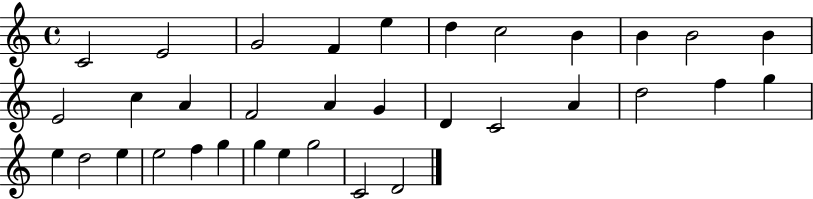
C4/h E4/h G4/h F4/q E5/q D5/q C5/h B4/q B4/q B4/h B4/q E4/h C5/q A4/q F4/h A4/q G4/q D4/q C4/h A4/q D5/h F5/q G5/q E5/q D5/h E5/q E5/h F5/q G5/q G5/q E5/q G5/h C4/h D4/h